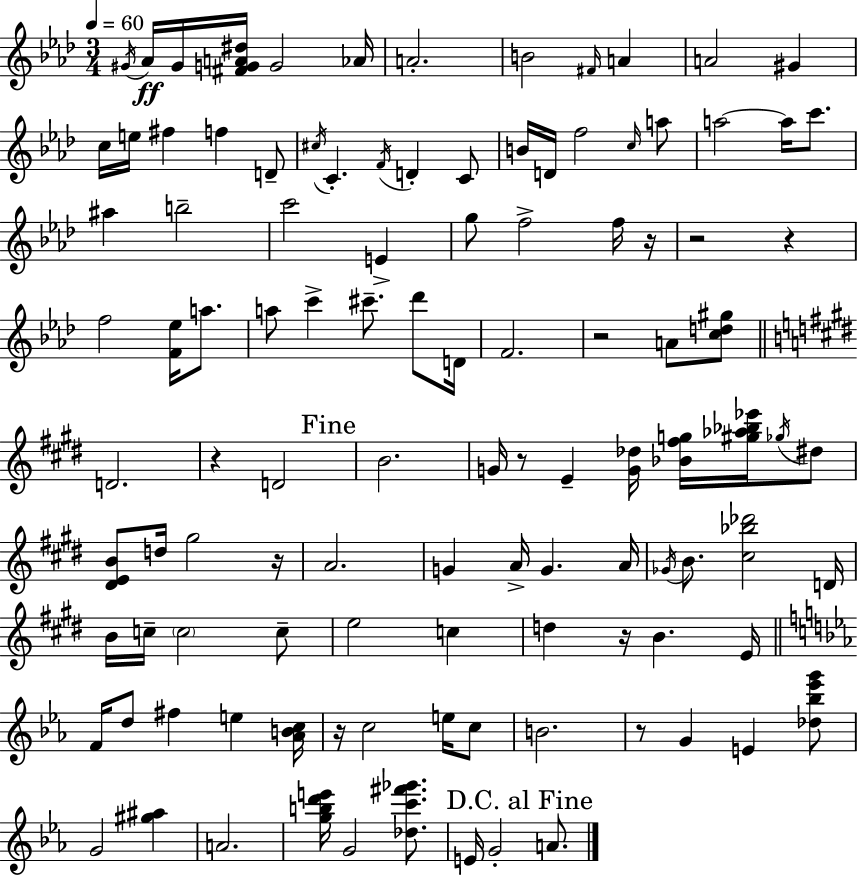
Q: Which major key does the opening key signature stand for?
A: Ab major